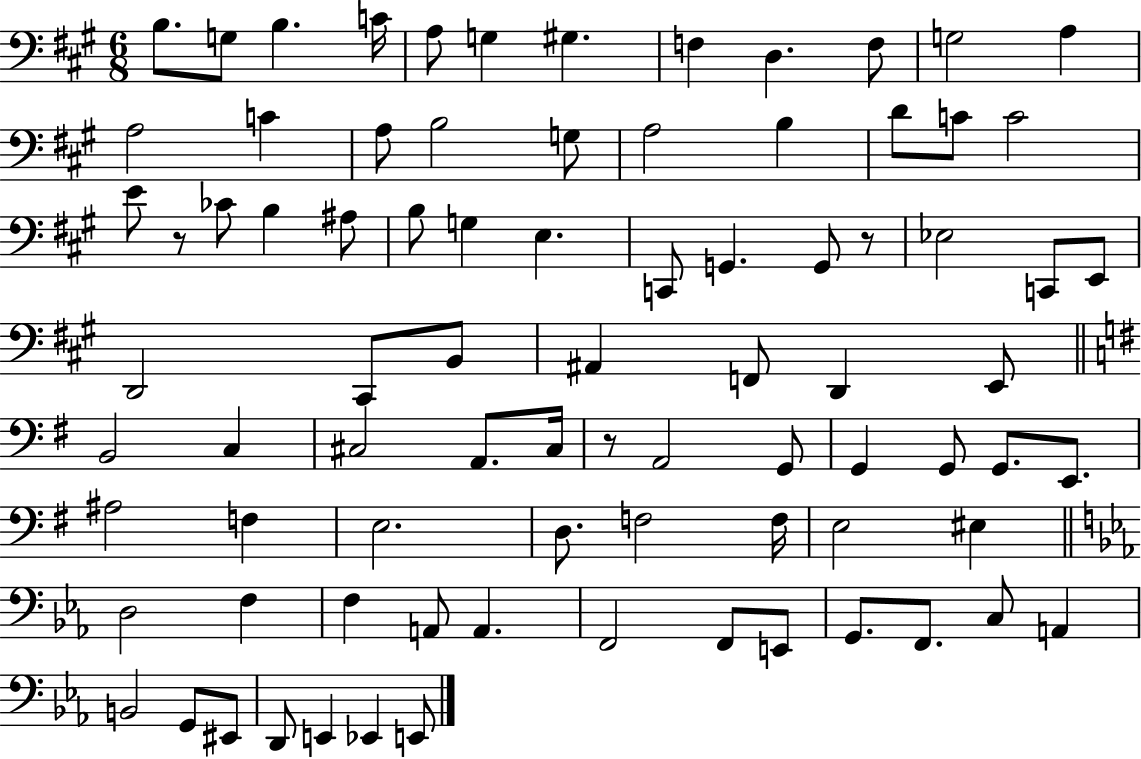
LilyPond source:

{
  \clef bass
  \numericTimeSignature
  \time 6/8
  \key a \major
  b8. g8 b4. c'16 | a8 g4 gis4. | f4 d4. f8 | g2 a4 | \break a2 c'4 | a8 b2 g8 | a2 b4 | d'8 c'8 c'2 | \break e'8 r8 ces'8 b4 ais8 | b8 g4 e4. | c,8 g,4. g,8 r8 | ees2 c,8 e,8 | \break d,2 cis,8 b,8 | ais,4 f,8 d,4 e,8 | \bar "||" \break \key e \minor b,2 c4 | cis2 a,8. cis16 | r8 a,2 g,8 | g,4 g,8 g,8. e,8. | \break ais2 f4 | e2. | d8. f2 f16 | e2 eis4 | \break \bar "||" \break \key ees \major d2 f4 | f4 a,8 a,4. | f,2 f,8 e,8 | g,8. f,8. c8 a,4 | \break b,2 g,8 eis,8 | d,8 e,4 ees,4 e,8 | \bar "|."
}